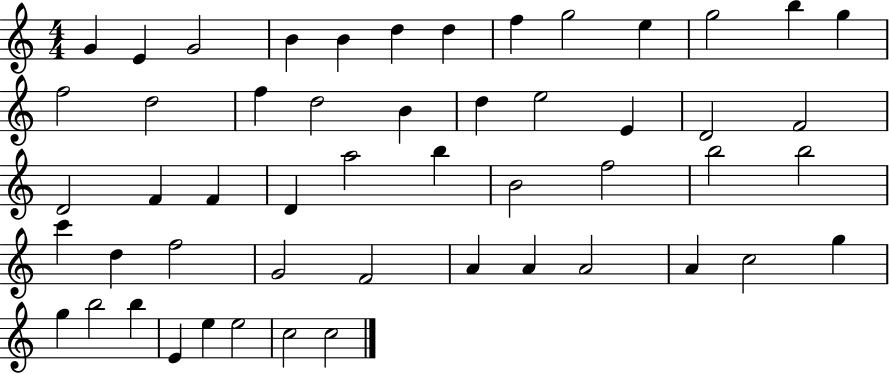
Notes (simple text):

G4/q E4/q G4/h B4/q B4/q D5/q D5/q F5/q G5/h E5/q G5/h B5/q G5/q F5/h D5/h F5/q D5/h B4/q D5/q E5/h E4/q D4/h F4/h D4/h F4/q F4/q D4/q A5/h B5/q B4/h F5/h B5/h B5/h C6/q D5/q F5/h G4/h F4/h A4/q A4/q A4/h A4/q C5/h G5/q G5/q B5/h B5/q E4/q E5/q E5/h C5/h C5/h